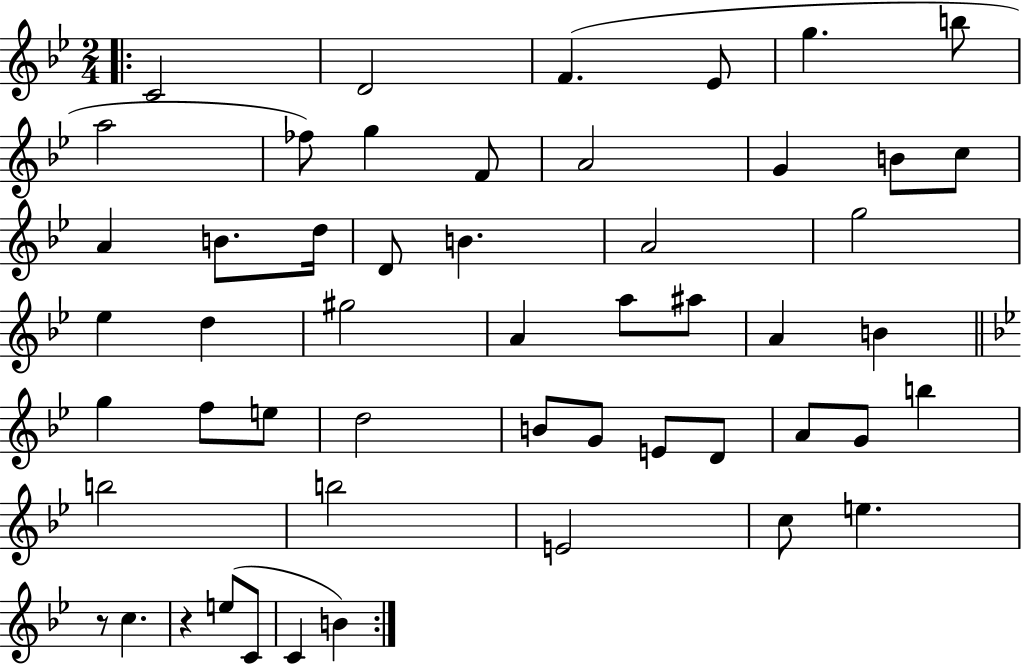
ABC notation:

X:1
T:
M:2/4
L:1/8
K:Bb
|: C4 | D4 | (F3 E | g3 =b |
a4 | _f) g2 =F | A4 | G2 =B c |
A2 =B3/2 d/2 | D =B3 | A4 | g4 |
e2 d2 | ^g4 | A2 a ^a | A2 =B2 ||
K:Gm
g2 f =e | d4 | =B G =E D | A G =b2 |
=b4 | =b4 | =E4 | c =e3 |
z c3 | z2 (=e C | C2 =B2) :|